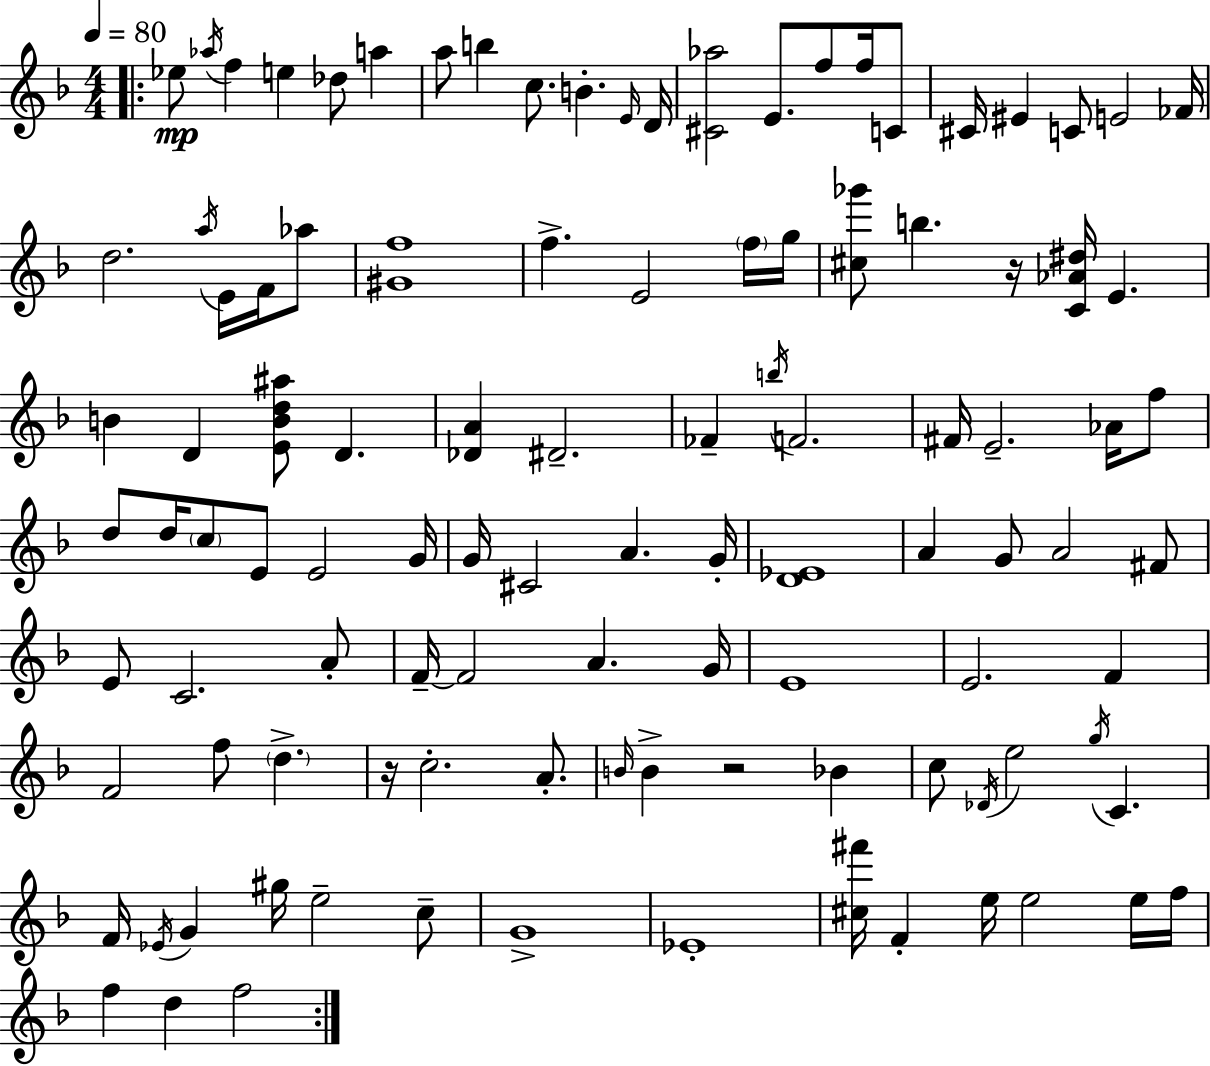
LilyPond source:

{
  \clef treble
  \numericTimeSignature
  \time 4/4
  \key f \major
  \tempo 4 = 80
  \repeat volta 2 { \bar ".|:" ees''8\mp \acciaccatura { aes''16 } f''4 e''4 des''8 a''4 | a''8 b''4 c''8. b'4.-. \grace { e'16 } d'16 | <cis' aes''>2 e'8. f''8 f''16 c'8 | cis'16 eis'4 c'8 e'2 fes'16 | \break d''2. \acciaccatura { a''16 } e'16 f'16 aes''8 | <gis' f''>1 | f''4.-> e'2 \parenthesize f''16 g''16 | <cis'' ges'''>8 b''4. r16 <c' aes' dis''>16 e'4. | \break b'4 d'4 <e' b' d'' ais''>8 d'4. | <des' a'>4 dis'2.-- | fes'4-- \acciaccatura { b''16 } f'2. | fis'16 e'2.-- aes'16 f''8 | \break d''8 d''16 \parenthesize c''8 e'8 e'2 g'16 | g'16 cis'2 a'4. g'16-. | <d' ees'>1 | a'4 g'8 a'2 fis'8 | \break e'8 c'2. a'8-. | f'16--~ f'2 a'4. g'16 | e'1 | e'2. f'4 | \break f'2 f''8 \parenthesize d''4.-> | r16 c''2.-. a'8.-. | \grace { b'16 } b'4-> r2 bes'4 | c''8 \acciaccatura { des'16 } e''2 \acciaccatura { g''16 } c'4. | \break f'16 \acciaccatura { ees'16 } g'4 gis''16 e''2-- c''8-- | g'1-> | ees'1-. | <cis'' fis'''>16 f'4-. e''16 e''2 e''16 f''16 | \break f''4 d''4 f''2 | }
}